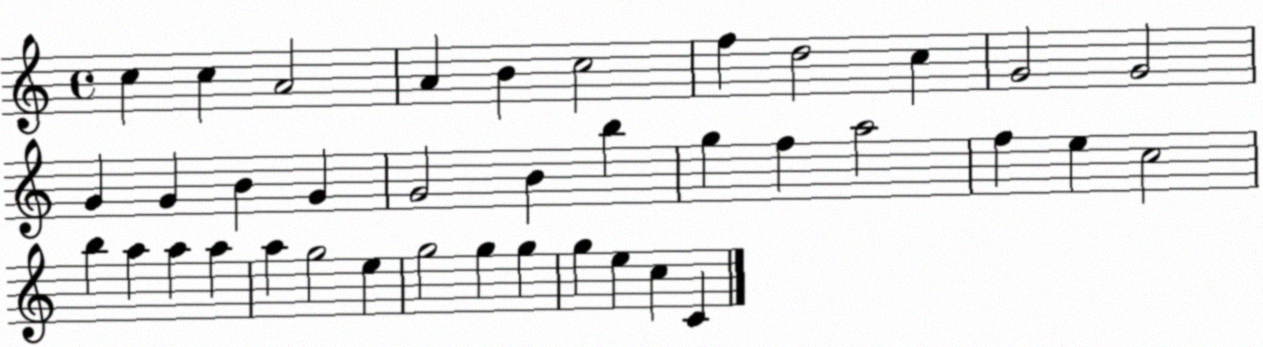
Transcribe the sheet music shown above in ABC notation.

X:1
T:
M:C
L:1/8
K:C
c2 c2 A4 | A2 B2 c4 | f2 d4 c2 | G4 G4 |
G2 G2 B2 G2 | G4 B2 b2 | g2 f2 a4 | f2 e2 c4 |
b2 a2 a2 a2 | a2 g4 e2 | g4 g2 g2 | g2 e2 c2 C2 |]